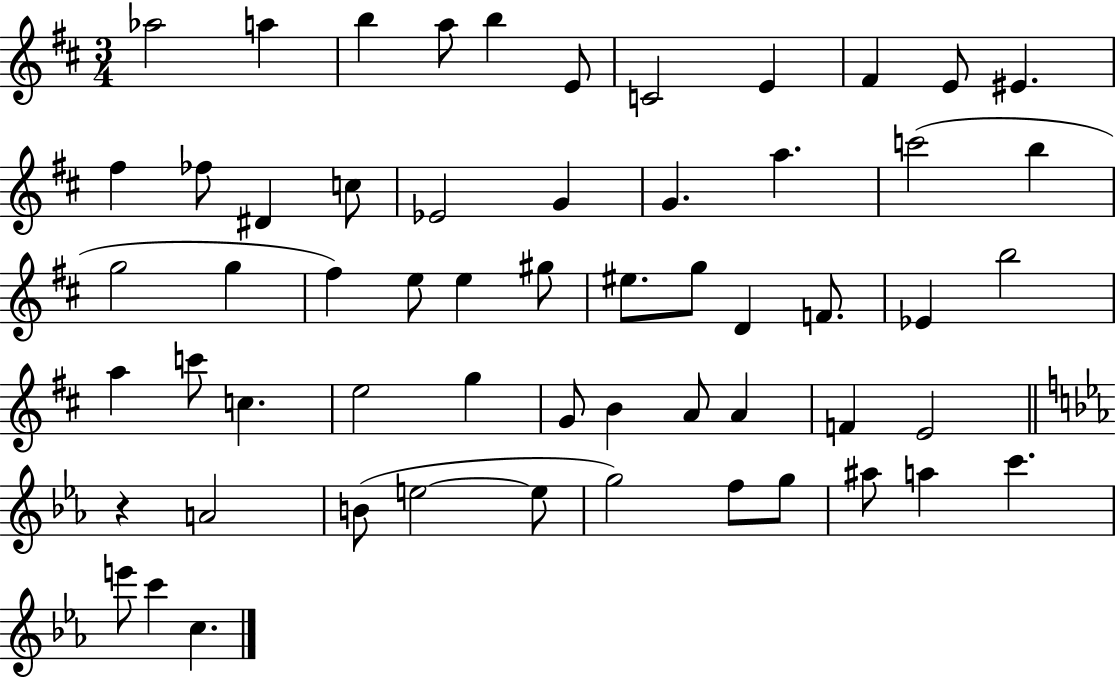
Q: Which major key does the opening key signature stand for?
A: D major